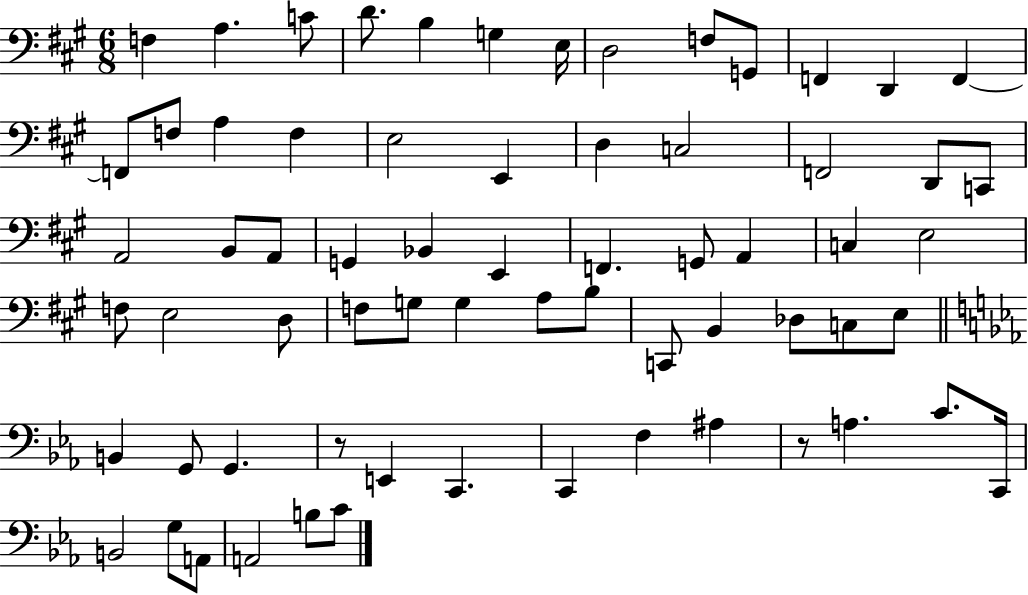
X:1
T:
M:6/8
L:1/8
K:A clef=bass
=F,2 A,3 =C | D3/2 B,2 =G,2 E,/2 | D,4 =F, =G,, | =F,,2 D,,2 =F,,2- |
=F,, =F, A,2 =F,2 | E,4 E,,2 | D,2 =C,4 | =F,,4 D,, =C,, |
A,,4 B,, A,, | =G,,2 _B,,2 E,,2 | =F,,3 =G,, A,,2 | =C,2 E,4 |
=F, E,4 D, | =F, =G, =G,2 A, B, | =C,, B,,2 _D, =C, E, ||
K:Eb clef=bass
=B,,2 G,, G,,3 | z =E,,2 C,,3 | C,,2 F,2 ^A,2 | z =A,3 C3/2 C,,/2 |
=B,,4 G, =A,, | =A,,4 =B, C |]